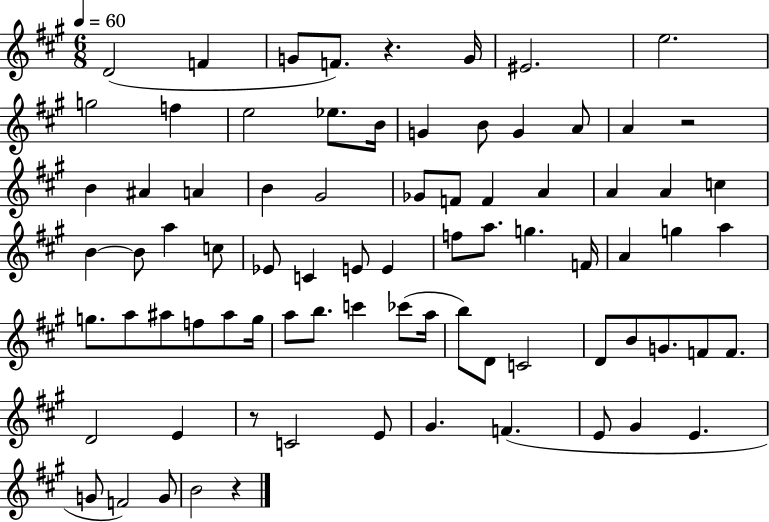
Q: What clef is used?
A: treble